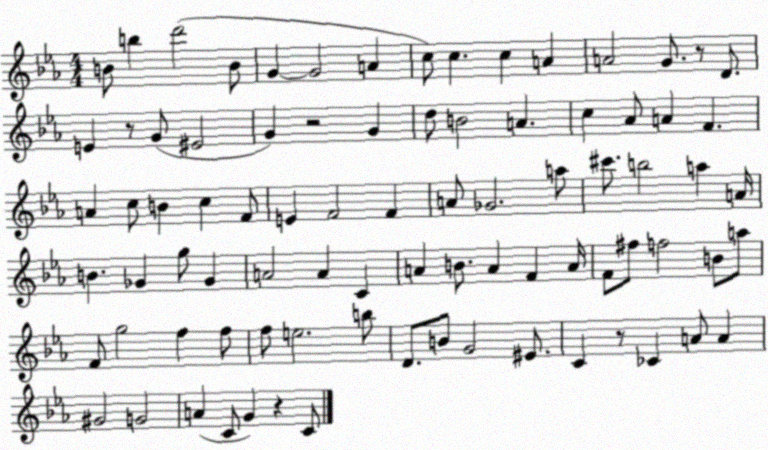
X:1
T:
M:4/4
L:1/8
K:Eb
=B =b2 (d'4 =B | G2- G4 =A2 | c) c3 c2 =A2 | =A4 G3/2 z D3/2 |
=E2 z (G ^E4 | G2) z4 G2 | d =B4 =A3 | c2 A =A2 F3 |
=A2 c =B2 c2 F | =E2 F4 F2 | =A _G6 =a | ^c'3/2 =b4 =a2 =A/2 |
=B3 _G2 =g _G2 | =A4 =A2 C2 | =A2 =B3/2 =A2 F2 =A/2 | F ^f =f4 =B =a |
F g4 f2 f | f =e6 =b | D3/2 =B G4 ^E3/2 | C2 z _C2 =A =A2 |
^G4 =G4 | (=A2 C G2) z2 C |]